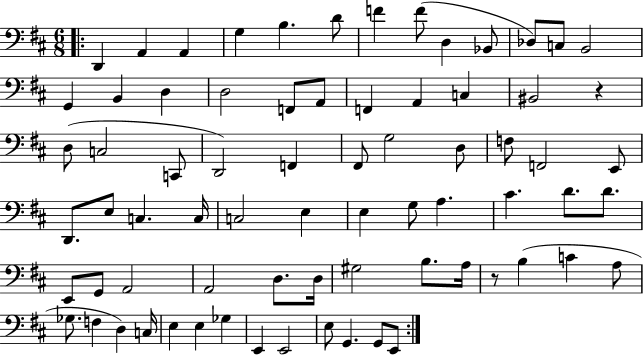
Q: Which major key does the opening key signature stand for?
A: D major